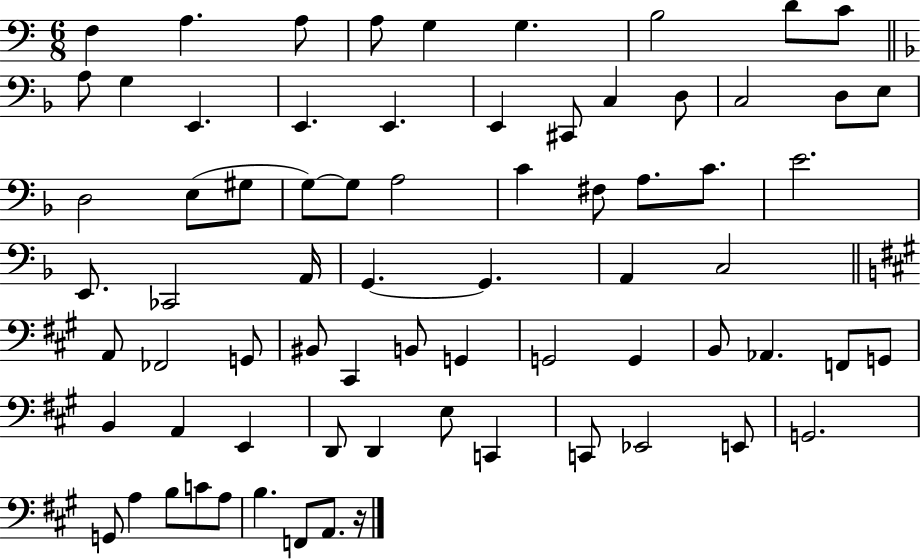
{
  \clef bass
  \numericTimeSignature
  \time 6/8
  \key c \major
  f4 a4. a8 | a8 g4 g4. | b2 d'8 c'8 | \bar "||" \break \key f \major a8 g4 e,4. | e,4. e,4. | e,4 cis,8 c4 d8 | c2 d8 e8 | \break d2 e8( gis8 | g8~) g8 a2 | c'4 fis8 a8. c'8. | e'2. | \break e,8. ces,2 a,16 | g,4.~ g,4. | a,4 c2 | \bar "||" \break \key a \major a,8 fes,2 g,8 | bis,8 cis,4 b,8 g,4 | g,2 g,4 | b,8 aes,4. f,8 g,8 | \break b,4 a,4 e,4 | d,8 d,4 e8 c,4 | c,8 ees,2 e,8 | g,2. | \break g,8 a4 b8 c'8 a8 | b4. f,8 a,8. r16 | \bar "|."
}